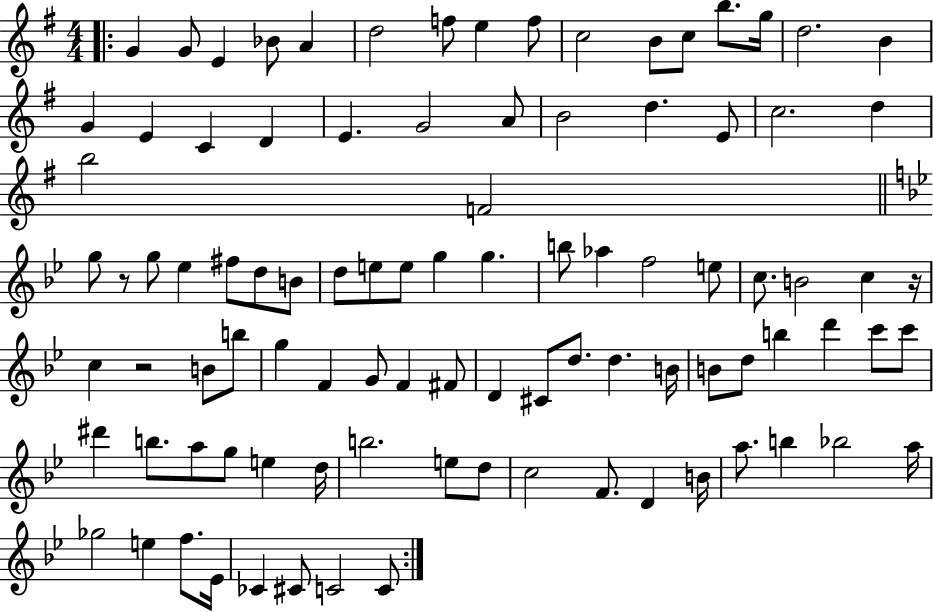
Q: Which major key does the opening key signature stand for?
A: G major